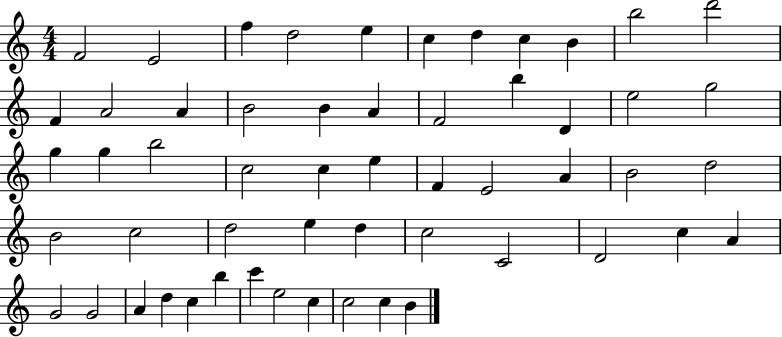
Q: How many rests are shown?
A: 0